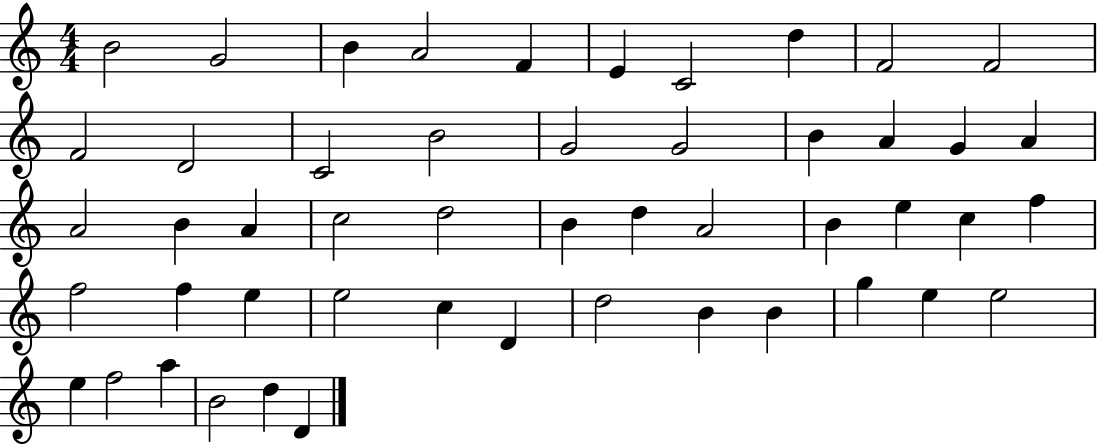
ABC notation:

X:1
T:
M:4/4
L:1/8
K:C
B4 G4 | B2 A4 F2 | E2 C4 d2 | F4 F4 |
F4 D4 | C4 B4 | G4 G4 | B2 A2 G2 A2 |
A4 B2 A2 | c4 d4 | B2 d2 A4 | B2 e2 c2 f2 |
f4 f2 e2 | e4 c2 D2 | d4 B2 B2 | g2 e2 e4 |
e2 f4 a2 | B4 d2 D2 |]